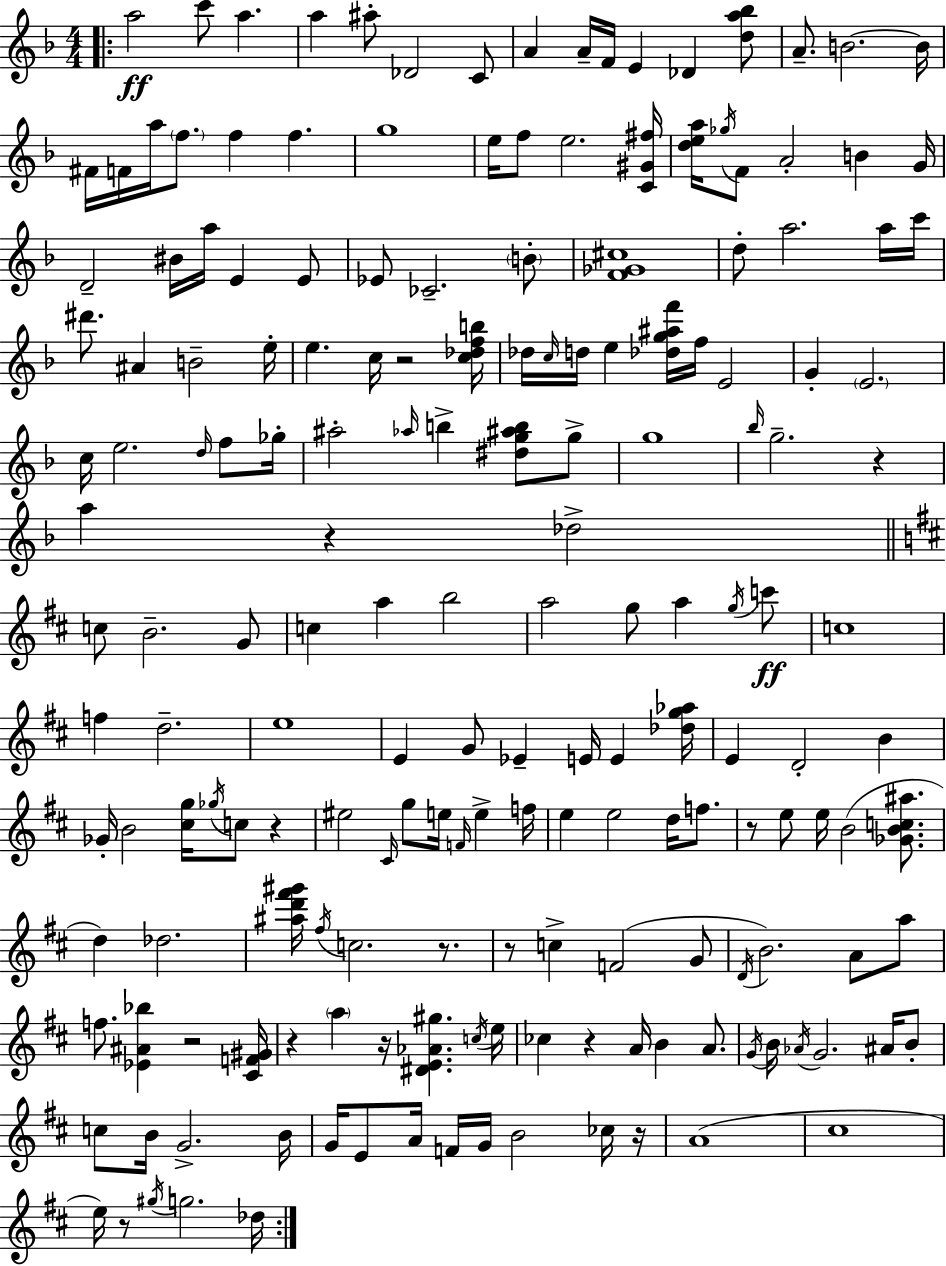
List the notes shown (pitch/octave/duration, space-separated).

A5/h C6/e A5/q. A5/q A#5/e Db4/h C4/e A4/q A4/s F4/s E4/q Db4/q [D5,A5,Bb5]/e A4/e. B4/h. B4/s F#4/s F4/s A5/s F5/e. F5/q F5/q. G5/w E5/s F5/e E5/h. [C4,G#4,F#5]/s [D5,E5,A5]/s {Gb5/s} F4/e A4/h B4/q G4/s D4/h B#4/s A5/s E4/q E4/e Eb4/e Cb4/h. B4/e [F4,Gb4,C#5]/w D5/e A5/h. A5/s C6/s D#6/e. A#4/q B4/h E5/s E5/q. C5/s R/h [C5,Db5,F5,B5]/s Db5/s {C5/s} D5/s E5/q [Db5,G5,A#5,F6]/s F5/s E4/h G4/q E4/h. C5/s E5/h. {D5/s} F5/e Gb5/s A#5/h {Ab5/s} B5/q [D#5,G5,A#5,B5]/e G5/e G5/w {Bb5/s} G5/h. R/q A5/q R/q Db5/h C5/e B4/h. G4/e C5/q A5/q B5/h A5/h G5/e A5/q {G5/s} C6/e C5/w F5/q D5/h. E5/w E4/q G4/e Eb4/q E4/s E4/q [Db5,G5,Ab5]/s E4/q D4/h B4/q Gb4/s B4/h [C#5,G5]/s {Gb5/s} C5/e R/q E#5/h {C#4/s} G5/e E5/s {F4/s} E5/q F5/s E5/q E5/h D5/s F5/e. R/e E5/e E5/s B4/h [Gb4,B4,C5,A#5]/e. D5/q Db5/h. [A#5,D6,F#6,G#6]/s {F#5/s} C5/h. R/e. R/e C5/q F4/h G4/e {D4/s} B4/h. A4/e A5/e F5/e. [Eb4,A#4,Bb5]/q R/h [C#4,F4,G#4]/s R/q A5/q R/s [D#4,E4,Ab4,G#5]/q. {C5/s} E5/s Cb5/q R/q A4/s B4/q A4/e. {G4/s} B4/s {Ab4/s} G4/h. A#4/s B4/e C5/e B4/s G4/h. B4/s G4/s E4/e A4/s F4/s G4/s B4/h Cb5/s R/s A4/w C#5/w E5/s R/e {G#5/s} G5/h. Db5/s